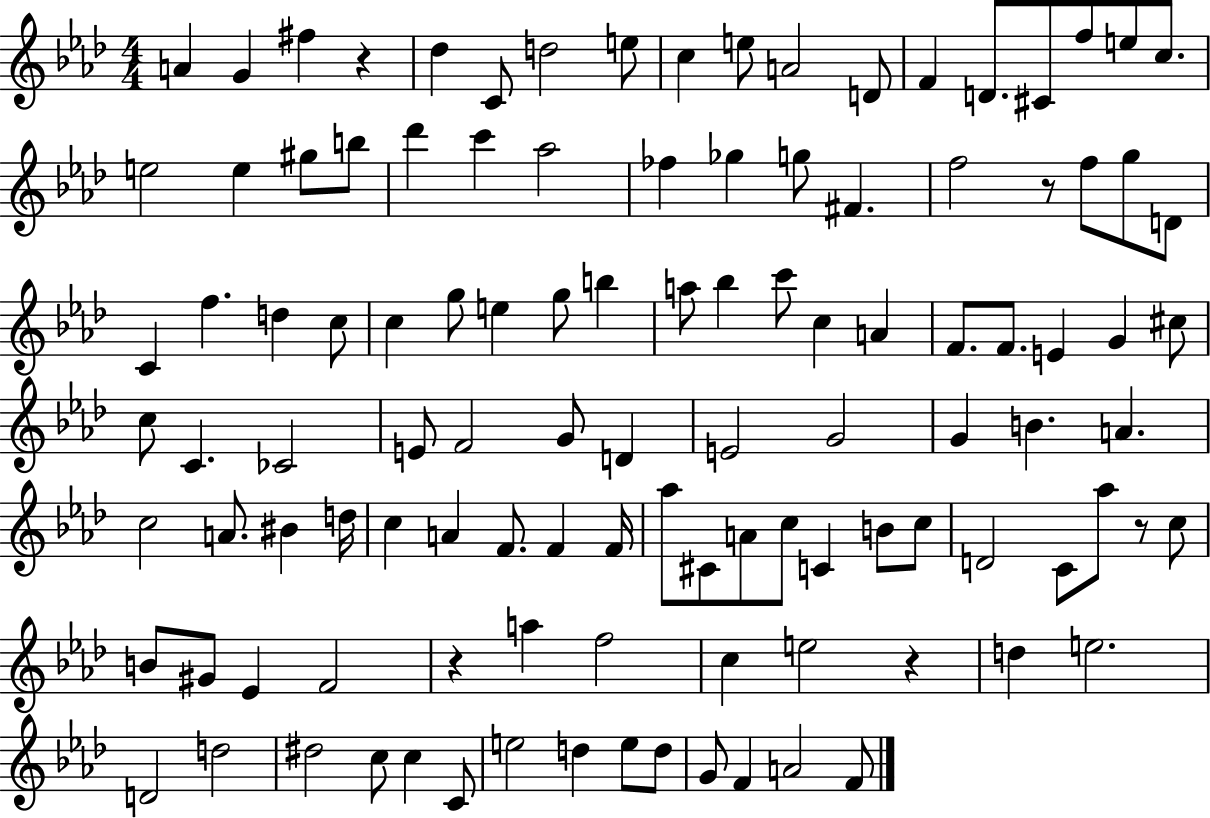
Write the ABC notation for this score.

X:1
T:
M:4/4
L:1/8
K:Ab
=A2 G2 ^f2 z2 | d2 C =d4 =e | c2 =e =A4 =D | F2 =D3/2 ^C f =e =c3/2 |
=e4 =e2 ^g =b | d'2 c'2 a4 | _f2 _g2 =g ^F3 | f4 z f g =D |
C2 f3 =d2 c | c2 g =e2 g =b2 | =a b2 c' c2 =A2 | F3/2 F3/2 =E2 G2 ^c |
c C3 _C4 | =E F4 G =D2 | =E4 G4 | G2 =B3 =A3 |
c4 =A3/2 ^B2 =d/2 | c2 =A2 F3/2 F2 F/2 | a ^C =A =c =C2 =B =c | =D4 C a z c |
=B ^G E2 F4 | z2 =a2 f4 | c2 =e4 z2 | =d2 =e6 |
=D4 =d4 | ^d4 c c2 C | =e4 =d2 =e =d | G F2 =A4 F |]